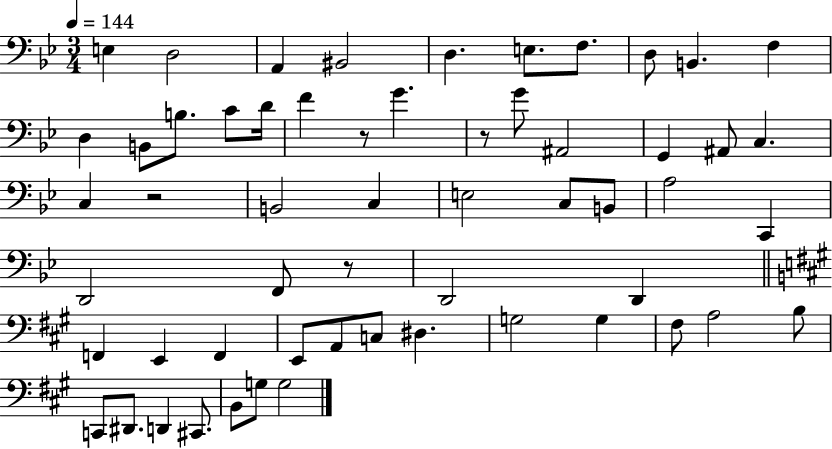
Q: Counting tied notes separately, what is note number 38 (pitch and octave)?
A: E2